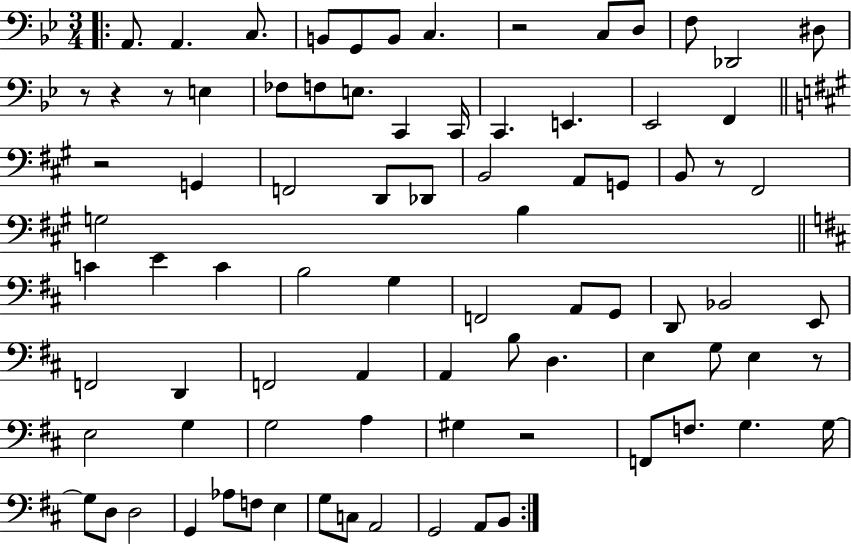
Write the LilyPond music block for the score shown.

{
  \clef bass
  \numericTimeSignature
  \time 3/4
  \key bes \major
  \repeat volta 2 { \bar ".|:" a,8. a,4. c8. | b,8 g,8 b,8 c4. | r2 c8 d8 | f8 des,2 dis8 | \break r8 r4 r8 e4 | fes8 f8 e8. c,4 c,16 | c,4. e,4. | ees,2 f,4 | \break \bar "||" \break \key a \major r2 g,4 | f,2 d,8 des,8 | b,2 a,8 g,8 | b,8 r8 fis,2 | \break g2 b4 | \bar "||" \break \key d \major c'4 e'4 c'4 | b2 g4 | f,2 a,8 g,8 | d,8 bes,2 e,8 | \break f,2 d,4 | f,2 a,4 | a,4 b8 d4. | e4 g8 e4 r8 | \break e2 g4 | g2 a4 | gis4 r2 | f,8 f8. g4. g16~ | \break g8 d8 d2 | g,4 aes8 f8 e4 | g8 c8 a,2 | g,2 a,8 b,8 | \break }
}